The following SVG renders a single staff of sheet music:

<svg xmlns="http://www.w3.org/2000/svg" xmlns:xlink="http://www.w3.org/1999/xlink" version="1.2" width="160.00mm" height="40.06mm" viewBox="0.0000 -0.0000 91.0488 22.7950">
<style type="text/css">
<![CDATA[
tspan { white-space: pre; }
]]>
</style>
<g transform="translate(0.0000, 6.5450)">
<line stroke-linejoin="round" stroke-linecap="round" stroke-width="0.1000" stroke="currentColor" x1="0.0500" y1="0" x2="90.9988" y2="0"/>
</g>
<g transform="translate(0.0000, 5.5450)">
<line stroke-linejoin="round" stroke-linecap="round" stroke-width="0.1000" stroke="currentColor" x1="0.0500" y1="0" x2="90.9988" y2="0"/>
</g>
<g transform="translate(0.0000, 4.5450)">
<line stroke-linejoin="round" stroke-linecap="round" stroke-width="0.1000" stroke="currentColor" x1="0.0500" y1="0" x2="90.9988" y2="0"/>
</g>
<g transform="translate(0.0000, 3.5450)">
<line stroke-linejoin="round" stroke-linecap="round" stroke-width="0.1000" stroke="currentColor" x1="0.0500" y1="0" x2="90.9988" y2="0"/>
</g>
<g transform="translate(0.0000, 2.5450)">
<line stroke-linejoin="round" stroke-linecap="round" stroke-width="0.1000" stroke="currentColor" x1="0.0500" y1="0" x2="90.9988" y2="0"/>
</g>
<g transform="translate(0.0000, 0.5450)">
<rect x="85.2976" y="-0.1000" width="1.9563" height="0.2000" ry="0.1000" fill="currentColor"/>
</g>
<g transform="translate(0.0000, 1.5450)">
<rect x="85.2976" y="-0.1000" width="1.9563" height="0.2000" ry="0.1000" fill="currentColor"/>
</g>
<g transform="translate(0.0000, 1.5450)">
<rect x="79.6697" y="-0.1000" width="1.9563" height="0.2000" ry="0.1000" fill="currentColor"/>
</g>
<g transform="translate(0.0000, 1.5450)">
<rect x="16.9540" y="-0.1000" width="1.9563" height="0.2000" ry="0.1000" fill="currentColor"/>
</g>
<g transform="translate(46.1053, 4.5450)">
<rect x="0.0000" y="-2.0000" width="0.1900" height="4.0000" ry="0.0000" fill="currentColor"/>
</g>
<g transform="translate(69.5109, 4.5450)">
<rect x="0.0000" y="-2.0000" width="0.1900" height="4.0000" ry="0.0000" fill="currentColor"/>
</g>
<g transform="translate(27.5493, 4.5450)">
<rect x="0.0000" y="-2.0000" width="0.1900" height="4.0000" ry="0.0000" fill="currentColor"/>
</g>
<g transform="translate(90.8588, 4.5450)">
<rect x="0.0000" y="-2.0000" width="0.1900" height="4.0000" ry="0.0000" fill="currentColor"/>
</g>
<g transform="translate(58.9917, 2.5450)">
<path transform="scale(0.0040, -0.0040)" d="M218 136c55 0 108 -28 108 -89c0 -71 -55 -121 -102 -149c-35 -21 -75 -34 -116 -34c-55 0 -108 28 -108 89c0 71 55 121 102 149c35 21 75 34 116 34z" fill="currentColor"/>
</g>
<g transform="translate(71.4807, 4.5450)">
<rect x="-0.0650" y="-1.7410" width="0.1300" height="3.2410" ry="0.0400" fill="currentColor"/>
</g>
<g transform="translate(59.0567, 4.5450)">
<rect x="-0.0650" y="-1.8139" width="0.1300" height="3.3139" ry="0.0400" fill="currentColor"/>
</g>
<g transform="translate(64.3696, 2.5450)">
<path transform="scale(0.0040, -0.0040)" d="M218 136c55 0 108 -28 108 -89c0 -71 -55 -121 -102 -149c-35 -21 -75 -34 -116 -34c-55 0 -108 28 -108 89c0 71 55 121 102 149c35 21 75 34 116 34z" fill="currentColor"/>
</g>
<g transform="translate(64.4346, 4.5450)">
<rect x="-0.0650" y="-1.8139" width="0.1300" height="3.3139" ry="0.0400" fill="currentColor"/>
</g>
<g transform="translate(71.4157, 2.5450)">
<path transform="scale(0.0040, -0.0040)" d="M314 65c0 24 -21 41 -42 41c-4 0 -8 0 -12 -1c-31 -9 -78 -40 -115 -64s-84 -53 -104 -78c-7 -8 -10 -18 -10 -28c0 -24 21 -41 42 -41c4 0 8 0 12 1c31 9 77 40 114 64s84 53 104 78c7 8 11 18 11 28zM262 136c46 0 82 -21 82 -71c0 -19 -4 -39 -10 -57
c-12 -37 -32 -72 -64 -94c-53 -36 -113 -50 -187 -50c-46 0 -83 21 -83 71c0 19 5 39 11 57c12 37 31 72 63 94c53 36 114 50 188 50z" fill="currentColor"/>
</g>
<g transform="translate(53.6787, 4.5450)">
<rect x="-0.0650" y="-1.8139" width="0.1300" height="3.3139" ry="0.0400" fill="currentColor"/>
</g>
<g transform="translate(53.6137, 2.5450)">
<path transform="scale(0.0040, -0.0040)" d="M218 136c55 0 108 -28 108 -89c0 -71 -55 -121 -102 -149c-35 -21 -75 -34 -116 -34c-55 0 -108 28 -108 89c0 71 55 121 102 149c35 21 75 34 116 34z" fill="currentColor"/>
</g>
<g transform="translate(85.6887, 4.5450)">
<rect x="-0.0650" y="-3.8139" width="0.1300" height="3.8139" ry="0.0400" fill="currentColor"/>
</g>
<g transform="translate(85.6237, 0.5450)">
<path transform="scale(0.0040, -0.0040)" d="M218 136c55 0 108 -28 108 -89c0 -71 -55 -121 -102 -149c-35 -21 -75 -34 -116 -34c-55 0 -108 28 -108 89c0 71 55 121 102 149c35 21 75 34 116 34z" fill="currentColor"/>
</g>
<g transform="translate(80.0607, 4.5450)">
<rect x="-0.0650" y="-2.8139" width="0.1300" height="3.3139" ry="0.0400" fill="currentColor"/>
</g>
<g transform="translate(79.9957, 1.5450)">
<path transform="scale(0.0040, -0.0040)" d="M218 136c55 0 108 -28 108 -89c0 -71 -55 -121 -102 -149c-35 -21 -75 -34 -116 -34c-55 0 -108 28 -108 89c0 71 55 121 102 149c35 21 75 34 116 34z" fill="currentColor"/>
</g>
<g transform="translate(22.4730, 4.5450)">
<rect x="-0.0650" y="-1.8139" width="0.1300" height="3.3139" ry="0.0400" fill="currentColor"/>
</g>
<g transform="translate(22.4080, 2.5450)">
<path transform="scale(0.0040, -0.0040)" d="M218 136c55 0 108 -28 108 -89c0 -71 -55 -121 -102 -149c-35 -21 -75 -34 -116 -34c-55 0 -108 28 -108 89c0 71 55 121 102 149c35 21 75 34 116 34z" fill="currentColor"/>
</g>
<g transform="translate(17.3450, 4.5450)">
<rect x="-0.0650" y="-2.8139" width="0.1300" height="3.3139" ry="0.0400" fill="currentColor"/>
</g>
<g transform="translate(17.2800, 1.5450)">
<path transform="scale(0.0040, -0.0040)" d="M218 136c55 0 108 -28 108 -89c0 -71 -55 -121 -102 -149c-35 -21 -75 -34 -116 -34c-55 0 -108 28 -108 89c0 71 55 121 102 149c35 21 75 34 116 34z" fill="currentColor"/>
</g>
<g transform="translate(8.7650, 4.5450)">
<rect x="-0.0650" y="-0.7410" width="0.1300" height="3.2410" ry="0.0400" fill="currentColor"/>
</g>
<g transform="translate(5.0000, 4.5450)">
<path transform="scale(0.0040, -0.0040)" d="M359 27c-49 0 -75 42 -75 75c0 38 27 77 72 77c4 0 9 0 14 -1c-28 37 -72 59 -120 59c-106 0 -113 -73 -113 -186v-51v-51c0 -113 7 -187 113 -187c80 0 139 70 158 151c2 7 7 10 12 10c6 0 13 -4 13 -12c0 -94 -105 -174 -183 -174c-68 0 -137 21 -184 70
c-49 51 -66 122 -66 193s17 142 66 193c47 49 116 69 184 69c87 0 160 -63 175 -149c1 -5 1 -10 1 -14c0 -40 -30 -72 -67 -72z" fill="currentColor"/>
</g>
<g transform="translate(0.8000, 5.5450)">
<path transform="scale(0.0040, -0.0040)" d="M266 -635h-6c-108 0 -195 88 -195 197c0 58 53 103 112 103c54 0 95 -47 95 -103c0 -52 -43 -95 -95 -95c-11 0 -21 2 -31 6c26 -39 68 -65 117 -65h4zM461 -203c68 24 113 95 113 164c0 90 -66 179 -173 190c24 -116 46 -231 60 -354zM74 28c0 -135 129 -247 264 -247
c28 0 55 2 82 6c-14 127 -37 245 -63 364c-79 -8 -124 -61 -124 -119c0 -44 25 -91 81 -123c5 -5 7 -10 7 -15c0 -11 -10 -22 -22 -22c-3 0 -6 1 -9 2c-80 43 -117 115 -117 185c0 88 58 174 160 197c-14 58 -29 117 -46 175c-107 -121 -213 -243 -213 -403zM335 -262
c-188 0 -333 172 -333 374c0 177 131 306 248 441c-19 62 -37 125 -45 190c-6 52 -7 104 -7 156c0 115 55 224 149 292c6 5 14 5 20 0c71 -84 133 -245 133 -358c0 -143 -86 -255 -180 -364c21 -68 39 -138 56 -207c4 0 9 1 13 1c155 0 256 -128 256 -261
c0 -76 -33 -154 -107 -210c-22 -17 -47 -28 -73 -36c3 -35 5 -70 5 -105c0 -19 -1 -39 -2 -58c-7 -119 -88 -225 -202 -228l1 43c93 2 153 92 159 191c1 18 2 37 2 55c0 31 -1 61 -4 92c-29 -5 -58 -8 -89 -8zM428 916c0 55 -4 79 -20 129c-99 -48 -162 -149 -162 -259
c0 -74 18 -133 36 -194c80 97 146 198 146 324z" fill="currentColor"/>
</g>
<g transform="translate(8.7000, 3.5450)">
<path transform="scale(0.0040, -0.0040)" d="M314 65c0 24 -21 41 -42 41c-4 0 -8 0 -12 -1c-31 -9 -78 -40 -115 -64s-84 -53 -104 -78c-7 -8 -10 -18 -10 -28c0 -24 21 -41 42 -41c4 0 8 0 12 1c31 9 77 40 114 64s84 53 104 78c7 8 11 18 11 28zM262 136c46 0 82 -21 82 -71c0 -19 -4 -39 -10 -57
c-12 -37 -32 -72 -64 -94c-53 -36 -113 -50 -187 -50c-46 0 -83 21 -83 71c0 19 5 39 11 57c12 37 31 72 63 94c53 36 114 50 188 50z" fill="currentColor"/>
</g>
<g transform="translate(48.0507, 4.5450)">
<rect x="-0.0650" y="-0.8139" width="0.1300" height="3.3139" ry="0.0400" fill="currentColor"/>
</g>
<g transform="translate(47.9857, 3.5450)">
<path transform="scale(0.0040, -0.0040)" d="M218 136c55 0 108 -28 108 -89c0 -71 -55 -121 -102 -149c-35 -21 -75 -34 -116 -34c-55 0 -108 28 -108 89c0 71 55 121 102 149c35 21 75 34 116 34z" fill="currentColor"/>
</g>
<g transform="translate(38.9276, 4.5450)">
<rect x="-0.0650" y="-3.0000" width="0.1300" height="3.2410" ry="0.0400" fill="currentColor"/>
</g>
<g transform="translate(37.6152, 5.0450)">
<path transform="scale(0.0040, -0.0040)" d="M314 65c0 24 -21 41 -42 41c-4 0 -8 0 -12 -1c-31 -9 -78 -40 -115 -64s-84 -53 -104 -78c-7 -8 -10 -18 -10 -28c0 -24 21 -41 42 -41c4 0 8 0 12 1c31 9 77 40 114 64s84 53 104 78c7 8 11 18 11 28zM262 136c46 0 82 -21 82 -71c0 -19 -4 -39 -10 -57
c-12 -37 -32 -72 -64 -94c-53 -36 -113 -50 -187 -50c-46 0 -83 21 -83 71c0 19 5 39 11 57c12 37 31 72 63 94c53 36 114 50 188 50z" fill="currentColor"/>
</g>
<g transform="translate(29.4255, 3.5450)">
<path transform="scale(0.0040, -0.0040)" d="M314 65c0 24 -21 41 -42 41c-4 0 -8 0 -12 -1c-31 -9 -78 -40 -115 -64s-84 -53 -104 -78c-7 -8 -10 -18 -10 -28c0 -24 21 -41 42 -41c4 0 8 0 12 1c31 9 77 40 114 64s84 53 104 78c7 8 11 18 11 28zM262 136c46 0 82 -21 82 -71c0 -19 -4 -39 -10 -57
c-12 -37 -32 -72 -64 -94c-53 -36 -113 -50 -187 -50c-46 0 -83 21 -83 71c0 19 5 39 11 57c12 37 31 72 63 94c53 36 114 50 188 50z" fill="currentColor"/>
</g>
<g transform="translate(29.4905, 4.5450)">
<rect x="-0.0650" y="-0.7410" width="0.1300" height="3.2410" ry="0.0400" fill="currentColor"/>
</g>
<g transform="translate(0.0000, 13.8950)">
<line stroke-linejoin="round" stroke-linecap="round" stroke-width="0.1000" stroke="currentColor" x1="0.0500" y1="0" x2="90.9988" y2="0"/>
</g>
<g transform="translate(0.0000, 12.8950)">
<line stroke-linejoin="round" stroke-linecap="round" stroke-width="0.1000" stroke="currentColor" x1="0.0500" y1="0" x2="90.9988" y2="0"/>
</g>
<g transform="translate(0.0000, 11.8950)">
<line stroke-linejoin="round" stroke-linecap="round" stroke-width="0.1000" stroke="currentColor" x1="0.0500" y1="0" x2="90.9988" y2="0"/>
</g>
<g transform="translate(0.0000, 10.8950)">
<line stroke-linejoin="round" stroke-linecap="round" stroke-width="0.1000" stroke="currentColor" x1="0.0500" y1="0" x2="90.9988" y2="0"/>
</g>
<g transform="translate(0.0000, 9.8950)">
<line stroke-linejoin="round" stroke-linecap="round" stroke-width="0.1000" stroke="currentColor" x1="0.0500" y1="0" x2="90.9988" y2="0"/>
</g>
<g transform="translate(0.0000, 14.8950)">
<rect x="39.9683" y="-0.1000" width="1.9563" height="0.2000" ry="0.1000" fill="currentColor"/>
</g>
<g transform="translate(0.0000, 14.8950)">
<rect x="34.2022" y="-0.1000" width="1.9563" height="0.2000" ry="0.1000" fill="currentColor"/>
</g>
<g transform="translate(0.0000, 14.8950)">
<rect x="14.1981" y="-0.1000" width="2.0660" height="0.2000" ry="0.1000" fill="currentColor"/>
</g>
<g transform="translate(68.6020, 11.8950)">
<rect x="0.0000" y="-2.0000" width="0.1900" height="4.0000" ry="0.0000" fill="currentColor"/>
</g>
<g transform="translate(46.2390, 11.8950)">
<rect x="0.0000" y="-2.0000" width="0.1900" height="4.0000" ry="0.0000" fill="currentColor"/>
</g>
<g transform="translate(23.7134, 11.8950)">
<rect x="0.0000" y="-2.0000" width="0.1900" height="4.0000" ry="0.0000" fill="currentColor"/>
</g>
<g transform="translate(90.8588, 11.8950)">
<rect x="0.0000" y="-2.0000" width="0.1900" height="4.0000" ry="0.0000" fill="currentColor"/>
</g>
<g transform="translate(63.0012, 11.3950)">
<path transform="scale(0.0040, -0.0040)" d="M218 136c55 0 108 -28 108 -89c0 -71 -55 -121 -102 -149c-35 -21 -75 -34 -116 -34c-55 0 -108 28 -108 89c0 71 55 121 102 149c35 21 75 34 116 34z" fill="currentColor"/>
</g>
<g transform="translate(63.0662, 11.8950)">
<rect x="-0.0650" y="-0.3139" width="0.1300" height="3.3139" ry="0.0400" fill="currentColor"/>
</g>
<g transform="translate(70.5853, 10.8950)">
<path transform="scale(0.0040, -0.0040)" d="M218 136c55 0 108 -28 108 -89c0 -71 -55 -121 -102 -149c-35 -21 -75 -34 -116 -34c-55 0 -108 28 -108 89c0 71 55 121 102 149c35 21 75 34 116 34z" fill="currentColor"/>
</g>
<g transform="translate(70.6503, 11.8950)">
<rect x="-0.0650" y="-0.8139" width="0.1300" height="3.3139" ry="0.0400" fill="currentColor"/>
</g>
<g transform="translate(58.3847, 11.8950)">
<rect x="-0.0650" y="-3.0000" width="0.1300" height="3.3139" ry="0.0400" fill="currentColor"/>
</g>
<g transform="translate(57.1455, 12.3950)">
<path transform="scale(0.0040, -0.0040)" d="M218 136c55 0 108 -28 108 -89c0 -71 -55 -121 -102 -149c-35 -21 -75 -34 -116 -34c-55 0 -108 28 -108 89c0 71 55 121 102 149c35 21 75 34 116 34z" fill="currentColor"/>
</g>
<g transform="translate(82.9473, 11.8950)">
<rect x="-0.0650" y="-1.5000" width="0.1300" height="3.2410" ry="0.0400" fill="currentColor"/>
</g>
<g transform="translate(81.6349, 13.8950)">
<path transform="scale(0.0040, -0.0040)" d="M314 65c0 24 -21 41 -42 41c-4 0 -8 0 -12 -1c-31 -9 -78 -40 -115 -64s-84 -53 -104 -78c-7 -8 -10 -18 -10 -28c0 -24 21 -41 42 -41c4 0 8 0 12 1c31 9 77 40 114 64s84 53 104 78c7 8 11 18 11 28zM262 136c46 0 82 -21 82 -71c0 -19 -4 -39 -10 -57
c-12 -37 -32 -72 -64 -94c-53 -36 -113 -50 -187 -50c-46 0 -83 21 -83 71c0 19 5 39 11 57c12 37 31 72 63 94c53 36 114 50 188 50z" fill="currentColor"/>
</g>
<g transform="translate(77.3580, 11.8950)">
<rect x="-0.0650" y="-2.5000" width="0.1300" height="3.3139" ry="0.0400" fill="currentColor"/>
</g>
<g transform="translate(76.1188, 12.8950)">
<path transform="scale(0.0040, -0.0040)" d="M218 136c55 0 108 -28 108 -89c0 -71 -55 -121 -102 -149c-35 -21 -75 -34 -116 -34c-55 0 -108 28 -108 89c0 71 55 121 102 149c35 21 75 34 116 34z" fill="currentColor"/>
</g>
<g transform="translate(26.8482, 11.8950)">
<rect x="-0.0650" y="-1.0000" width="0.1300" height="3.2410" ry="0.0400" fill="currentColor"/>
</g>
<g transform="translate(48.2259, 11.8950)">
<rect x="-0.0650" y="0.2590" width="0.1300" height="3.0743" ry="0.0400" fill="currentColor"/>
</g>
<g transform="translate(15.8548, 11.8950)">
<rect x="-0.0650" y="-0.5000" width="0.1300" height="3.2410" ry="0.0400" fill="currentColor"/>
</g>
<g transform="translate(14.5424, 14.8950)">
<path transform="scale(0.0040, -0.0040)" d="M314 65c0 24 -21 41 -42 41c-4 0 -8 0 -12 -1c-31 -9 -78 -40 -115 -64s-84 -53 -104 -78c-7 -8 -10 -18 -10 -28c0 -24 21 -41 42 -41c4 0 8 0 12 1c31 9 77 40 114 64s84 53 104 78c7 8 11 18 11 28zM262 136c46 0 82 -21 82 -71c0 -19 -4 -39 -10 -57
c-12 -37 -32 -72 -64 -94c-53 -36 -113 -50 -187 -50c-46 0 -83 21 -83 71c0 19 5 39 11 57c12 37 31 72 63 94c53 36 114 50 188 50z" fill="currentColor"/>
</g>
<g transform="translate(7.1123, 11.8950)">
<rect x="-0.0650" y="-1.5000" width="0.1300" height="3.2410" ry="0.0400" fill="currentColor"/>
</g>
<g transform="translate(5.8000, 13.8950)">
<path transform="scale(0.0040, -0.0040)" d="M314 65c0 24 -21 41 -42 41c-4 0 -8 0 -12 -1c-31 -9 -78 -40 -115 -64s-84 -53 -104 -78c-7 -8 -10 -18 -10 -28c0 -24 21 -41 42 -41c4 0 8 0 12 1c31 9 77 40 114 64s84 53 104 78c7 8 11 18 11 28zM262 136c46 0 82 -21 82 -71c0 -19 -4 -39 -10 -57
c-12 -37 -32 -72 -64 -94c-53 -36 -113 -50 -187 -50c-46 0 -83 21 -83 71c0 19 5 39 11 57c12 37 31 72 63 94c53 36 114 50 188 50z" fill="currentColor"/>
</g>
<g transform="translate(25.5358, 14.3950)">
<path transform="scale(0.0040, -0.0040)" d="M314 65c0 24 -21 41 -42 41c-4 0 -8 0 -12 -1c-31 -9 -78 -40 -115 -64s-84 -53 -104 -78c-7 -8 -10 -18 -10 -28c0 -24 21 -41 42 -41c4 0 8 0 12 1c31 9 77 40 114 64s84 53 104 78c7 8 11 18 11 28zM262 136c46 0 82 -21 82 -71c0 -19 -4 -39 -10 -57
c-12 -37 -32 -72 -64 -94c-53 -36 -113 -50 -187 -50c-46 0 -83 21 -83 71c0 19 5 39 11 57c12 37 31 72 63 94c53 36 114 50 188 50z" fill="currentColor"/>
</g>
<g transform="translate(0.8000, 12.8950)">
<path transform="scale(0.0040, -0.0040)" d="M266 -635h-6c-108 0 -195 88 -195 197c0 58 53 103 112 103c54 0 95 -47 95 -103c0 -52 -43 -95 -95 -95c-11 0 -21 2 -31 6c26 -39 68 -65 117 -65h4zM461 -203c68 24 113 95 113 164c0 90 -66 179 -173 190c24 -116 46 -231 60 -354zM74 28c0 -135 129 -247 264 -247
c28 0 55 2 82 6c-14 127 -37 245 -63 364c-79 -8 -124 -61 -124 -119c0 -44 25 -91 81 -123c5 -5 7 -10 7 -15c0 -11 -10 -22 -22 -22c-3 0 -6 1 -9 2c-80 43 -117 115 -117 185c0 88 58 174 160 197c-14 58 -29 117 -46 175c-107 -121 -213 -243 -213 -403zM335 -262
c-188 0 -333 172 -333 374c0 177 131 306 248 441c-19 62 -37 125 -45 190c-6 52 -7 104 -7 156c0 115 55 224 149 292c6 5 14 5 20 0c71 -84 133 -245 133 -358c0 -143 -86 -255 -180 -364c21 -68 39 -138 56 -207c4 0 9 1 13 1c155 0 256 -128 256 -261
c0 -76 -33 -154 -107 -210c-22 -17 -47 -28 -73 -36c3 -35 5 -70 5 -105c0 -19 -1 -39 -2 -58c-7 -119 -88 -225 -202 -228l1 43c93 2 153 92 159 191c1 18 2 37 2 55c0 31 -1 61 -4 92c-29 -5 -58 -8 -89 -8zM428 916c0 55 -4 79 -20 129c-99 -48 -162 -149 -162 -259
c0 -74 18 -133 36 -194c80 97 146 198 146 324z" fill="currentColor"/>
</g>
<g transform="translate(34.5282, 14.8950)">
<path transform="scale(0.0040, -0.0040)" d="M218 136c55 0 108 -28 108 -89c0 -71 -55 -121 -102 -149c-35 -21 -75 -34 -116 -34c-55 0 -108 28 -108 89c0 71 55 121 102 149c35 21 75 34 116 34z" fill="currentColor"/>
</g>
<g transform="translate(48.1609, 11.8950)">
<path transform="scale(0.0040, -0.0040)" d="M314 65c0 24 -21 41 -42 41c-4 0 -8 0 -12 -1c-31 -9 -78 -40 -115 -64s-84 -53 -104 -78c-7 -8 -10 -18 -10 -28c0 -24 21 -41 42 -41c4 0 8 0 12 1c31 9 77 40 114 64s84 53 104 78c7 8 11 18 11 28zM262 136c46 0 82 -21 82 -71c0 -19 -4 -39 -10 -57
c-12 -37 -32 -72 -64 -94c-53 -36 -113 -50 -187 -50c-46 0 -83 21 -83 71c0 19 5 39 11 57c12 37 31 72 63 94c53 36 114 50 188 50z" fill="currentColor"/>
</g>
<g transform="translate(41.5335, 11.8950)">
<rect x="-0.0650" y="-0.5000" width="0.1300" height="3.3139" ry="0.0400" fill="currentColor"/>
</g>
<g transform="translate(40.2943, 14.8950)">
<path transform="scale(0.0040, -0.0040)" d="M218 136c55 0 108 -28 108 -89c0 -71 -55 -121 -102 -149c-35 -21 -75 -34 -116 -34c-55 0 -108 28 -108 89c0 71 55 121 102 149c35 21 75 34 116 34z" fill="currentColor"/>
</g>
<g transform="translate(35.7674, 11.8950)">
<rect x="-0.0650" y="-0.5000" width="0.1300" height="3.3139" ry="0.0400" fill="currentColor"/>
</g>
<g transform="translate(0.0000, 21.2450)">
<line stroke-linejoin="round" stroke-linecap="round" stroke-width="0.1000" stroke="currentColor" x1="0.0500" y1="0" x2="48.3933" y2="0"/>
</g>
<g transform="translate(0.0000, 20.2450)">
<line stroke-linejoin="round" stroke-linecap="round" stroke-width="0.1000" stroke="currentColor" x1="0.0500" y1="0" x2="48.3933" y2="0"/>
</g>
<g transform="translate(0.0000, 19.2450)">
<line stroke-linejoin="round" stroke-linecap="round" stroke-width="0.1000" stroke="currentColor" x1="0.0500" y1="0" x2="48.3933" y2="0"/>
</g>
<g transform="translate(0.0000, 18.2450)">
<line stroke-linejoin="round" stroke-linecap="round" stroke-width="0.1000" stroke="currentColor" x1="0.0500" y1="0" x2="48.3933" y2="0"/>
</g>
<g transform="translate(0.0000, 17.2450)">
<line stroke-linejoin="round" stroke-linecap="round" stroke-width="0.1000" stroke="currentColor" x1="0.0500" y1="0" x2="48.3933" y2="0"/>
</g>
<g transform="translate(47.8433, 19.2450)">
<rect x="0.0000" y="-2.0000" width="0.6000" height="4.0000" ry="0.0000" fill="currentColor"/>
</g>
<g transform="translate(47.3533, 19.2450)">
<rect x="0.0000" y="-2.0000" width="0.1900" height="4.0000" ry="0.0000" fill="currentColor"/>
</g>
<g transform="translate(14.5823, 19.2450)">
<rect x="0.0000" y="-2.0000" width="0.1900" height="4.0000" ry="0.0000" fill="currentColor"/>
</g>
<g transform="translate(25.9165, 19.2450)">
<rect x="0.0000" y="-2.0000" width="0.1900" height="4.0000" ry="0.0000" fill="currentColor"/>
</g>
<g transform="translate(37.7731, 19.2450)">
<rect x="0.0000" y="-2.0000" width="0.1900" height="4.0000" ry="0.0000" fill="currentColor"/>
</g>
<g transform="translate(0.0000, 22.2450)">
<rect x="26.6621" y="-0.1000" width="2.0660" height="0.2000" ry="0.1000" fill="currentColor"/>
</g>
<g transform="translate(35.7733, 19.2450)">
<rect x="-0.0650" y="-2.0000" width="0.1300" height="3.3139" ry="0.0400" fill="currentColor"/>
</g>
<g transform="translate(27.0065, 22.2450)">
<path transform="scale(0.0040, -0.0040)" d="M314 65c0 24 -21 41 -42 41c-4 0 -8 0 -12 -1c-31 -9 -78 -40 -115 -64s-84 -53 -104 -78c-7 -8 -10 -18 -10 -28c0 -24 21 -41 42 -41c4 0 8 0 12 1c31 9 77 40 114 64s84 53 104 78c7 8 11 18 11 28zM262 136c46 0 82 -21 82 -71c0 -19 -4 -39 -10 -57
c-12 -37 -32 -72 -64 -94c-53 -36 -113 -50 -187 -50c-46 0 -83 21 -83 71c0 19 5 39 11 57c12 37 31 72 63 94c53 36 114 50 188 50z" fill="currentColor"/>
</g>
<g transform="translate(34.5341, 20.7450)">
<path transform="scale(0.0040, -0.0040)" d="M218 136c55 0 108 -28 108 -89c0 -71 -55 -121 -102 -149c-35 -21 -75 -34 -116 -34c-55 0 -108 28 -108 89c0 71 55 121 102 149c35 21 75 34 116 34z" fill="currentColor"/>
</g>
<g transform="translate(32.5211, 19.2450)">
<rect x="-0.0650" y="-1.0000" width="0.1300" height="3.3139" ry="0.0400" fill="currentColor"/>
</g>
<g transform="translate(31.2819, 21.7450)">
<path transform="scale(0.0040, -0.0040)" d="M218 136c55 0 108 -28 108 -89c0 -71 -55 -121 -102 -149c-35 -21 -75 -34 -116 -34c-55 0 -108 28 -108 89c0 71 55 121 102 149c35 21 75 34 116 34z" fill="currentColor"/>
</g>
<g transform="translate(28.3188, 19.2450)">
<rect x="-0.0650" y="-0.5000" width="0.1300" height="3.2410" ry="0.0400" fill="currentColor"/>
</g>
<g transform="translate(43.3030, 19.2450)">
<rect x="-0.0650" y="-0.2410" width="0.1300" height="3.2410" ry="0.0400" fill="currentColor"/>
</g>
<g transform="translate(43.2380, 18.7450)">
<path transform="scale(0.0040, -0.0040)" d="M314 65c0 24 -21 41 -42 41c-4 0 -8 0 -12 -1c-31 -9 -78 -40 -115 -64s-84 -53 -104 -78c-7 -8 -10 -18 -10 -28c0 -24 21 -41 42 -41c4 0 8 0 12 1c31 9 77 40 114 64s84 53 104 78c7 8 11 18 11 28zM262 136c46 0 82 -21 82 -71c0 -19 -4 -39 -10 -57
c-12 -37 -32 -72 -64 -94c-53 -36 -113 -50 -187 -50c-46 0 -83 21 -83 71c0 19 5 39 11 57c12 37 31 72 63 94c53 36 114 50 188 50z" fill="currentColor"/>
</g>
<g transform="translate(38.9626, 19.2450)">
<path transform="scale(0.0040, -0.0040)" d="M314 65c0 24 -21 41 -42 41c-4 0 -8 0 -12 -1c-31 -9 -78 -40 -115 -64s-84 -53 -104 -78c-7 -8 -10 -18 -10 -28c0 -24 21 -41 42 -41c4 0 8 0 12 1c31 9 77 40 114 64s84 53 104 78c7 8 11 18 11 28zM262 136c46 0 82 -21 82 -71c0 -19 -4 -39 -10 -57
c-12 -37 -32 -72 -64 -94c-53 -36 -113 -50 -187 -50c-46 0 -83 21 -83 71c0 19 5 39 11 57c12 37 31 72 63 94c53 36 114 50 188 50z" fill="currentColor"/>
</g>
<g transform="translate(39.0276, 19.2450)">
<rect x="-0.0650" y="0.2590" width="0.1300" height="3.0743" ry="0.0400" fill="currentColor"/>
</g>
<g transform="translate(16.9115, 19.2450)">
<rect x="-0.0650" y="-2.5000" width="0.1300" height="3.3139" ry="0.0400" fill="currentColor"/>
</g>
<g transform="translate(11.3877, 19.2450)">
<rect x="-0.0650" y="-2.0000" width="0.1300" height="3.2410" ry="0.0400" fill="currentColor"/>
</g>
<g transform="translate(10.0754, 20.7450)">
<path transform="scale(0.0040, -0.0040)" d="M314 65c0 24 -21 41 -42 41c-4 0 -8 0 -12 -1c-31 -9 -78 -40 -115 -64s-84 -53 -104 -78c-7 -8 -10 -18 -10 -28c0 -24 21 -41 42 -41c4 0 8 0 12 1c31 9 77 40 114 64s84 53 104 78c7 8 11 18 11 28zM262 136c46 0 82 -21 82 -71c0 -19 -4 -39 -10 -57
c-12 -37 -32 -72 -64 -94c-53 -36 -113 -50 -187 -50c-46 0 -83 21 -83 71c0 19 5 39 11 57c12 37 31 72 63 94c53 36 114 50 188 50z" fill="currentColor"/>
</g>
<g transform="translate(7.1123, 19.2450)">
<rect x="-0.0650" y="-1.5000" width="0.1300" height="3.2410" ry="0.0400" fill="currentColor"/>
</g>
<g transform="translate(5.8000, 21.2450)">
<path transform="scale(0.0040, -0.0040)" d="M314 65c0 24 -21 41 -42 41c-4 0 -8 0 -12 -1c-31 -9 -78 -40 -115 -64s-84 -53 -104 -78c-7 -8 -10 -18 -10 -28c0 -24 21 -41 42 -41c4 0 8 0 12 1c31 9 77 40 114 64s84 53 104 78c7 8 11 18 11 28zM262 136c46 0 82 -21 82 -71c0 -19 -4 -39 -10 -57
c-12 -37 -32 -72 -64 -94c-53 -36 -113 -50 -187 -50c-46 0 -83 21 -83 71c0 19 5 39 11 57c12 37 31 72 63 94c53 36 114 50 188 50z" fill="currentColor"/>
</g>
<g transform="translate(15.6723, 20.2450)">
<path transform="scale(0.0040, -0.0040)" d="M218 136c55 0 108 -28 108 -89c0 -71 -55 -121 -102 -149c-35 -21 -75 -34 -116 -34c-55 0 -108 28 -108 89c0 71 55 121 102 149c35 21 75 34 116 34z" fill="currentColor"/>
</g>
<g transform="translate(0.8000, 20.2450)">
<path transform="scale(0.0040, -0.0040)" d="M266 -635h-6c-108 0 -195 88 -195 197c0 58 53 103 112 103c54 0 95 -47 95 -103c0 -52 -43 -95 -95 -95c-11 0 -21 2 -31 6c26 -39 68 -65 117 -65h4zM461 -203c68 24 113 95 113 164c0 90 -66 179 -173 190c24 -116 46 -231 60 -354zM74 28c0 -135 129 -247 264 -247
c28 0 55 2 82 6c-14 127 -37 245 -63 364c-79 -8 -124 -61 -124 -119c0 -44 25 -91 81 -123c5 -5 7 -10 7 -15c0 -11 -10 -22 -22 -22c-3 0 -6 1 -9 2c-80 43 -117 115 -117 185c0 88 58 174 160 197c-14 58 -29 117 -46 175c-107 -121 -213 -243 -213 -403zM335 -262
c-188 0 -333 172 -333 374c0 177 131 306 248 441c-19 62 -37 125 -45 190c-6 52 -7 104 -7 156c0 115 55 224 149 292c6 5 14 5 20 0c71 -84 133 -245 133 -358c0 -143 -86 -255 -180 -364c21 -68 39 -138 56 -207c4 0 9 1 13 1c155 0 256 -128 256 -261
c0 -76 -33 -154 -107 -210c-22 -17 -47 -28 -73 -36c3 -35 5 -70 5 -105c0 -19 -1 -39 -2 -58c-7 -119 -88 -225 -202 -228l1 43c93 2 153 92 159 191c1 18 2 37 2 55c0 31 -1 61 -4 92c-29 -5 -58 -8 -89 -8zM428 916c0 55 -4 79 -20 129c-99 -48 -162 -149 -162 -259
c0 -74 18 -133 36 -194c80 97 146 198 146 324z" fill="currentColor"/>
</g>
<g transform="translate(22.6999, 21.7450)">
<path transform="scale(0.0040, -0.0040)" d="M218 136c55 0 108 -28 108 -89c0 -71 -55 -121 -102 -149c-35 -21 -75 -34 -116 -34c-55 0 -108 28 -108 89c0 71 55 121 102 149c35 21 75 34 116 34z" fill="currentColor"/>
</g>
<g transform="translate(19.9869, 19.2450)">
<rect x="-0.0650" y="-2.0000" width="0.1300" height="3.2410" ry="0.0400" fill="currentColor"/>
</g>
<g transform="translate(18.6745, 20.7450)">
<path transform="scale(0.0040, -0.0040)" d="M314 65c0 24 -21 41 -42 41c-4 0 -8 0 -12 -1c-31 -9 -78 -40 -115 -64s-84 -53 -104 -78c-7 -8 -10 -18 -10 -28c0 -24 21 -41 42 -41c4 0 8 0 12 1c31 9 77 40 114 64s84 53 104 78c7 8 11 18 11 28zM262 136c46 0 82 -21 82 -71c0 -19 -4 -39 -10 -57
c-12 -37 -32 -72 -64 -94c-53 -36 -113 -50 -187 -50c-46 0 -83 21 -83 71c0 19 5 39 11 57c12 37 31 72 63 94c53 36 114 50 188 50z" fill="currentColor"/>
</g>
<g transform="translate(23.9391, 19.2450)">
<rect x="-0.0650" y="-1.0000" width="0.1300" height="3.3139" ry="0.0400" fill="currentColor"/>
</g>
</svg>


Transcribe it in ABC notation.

X:1
T:
M:C
L:1/8
K:C
d4 a2 f2 | d4 A4 | d2 f2 f2 f2 | f4 a2 c'2 |
E4 C4 | D4 C2 C2 | B4 A2 c2 | d2 G2 E4 |
E4 F4 | G2 F4 D2 | C4 D2 F2 | B4 c4 |]